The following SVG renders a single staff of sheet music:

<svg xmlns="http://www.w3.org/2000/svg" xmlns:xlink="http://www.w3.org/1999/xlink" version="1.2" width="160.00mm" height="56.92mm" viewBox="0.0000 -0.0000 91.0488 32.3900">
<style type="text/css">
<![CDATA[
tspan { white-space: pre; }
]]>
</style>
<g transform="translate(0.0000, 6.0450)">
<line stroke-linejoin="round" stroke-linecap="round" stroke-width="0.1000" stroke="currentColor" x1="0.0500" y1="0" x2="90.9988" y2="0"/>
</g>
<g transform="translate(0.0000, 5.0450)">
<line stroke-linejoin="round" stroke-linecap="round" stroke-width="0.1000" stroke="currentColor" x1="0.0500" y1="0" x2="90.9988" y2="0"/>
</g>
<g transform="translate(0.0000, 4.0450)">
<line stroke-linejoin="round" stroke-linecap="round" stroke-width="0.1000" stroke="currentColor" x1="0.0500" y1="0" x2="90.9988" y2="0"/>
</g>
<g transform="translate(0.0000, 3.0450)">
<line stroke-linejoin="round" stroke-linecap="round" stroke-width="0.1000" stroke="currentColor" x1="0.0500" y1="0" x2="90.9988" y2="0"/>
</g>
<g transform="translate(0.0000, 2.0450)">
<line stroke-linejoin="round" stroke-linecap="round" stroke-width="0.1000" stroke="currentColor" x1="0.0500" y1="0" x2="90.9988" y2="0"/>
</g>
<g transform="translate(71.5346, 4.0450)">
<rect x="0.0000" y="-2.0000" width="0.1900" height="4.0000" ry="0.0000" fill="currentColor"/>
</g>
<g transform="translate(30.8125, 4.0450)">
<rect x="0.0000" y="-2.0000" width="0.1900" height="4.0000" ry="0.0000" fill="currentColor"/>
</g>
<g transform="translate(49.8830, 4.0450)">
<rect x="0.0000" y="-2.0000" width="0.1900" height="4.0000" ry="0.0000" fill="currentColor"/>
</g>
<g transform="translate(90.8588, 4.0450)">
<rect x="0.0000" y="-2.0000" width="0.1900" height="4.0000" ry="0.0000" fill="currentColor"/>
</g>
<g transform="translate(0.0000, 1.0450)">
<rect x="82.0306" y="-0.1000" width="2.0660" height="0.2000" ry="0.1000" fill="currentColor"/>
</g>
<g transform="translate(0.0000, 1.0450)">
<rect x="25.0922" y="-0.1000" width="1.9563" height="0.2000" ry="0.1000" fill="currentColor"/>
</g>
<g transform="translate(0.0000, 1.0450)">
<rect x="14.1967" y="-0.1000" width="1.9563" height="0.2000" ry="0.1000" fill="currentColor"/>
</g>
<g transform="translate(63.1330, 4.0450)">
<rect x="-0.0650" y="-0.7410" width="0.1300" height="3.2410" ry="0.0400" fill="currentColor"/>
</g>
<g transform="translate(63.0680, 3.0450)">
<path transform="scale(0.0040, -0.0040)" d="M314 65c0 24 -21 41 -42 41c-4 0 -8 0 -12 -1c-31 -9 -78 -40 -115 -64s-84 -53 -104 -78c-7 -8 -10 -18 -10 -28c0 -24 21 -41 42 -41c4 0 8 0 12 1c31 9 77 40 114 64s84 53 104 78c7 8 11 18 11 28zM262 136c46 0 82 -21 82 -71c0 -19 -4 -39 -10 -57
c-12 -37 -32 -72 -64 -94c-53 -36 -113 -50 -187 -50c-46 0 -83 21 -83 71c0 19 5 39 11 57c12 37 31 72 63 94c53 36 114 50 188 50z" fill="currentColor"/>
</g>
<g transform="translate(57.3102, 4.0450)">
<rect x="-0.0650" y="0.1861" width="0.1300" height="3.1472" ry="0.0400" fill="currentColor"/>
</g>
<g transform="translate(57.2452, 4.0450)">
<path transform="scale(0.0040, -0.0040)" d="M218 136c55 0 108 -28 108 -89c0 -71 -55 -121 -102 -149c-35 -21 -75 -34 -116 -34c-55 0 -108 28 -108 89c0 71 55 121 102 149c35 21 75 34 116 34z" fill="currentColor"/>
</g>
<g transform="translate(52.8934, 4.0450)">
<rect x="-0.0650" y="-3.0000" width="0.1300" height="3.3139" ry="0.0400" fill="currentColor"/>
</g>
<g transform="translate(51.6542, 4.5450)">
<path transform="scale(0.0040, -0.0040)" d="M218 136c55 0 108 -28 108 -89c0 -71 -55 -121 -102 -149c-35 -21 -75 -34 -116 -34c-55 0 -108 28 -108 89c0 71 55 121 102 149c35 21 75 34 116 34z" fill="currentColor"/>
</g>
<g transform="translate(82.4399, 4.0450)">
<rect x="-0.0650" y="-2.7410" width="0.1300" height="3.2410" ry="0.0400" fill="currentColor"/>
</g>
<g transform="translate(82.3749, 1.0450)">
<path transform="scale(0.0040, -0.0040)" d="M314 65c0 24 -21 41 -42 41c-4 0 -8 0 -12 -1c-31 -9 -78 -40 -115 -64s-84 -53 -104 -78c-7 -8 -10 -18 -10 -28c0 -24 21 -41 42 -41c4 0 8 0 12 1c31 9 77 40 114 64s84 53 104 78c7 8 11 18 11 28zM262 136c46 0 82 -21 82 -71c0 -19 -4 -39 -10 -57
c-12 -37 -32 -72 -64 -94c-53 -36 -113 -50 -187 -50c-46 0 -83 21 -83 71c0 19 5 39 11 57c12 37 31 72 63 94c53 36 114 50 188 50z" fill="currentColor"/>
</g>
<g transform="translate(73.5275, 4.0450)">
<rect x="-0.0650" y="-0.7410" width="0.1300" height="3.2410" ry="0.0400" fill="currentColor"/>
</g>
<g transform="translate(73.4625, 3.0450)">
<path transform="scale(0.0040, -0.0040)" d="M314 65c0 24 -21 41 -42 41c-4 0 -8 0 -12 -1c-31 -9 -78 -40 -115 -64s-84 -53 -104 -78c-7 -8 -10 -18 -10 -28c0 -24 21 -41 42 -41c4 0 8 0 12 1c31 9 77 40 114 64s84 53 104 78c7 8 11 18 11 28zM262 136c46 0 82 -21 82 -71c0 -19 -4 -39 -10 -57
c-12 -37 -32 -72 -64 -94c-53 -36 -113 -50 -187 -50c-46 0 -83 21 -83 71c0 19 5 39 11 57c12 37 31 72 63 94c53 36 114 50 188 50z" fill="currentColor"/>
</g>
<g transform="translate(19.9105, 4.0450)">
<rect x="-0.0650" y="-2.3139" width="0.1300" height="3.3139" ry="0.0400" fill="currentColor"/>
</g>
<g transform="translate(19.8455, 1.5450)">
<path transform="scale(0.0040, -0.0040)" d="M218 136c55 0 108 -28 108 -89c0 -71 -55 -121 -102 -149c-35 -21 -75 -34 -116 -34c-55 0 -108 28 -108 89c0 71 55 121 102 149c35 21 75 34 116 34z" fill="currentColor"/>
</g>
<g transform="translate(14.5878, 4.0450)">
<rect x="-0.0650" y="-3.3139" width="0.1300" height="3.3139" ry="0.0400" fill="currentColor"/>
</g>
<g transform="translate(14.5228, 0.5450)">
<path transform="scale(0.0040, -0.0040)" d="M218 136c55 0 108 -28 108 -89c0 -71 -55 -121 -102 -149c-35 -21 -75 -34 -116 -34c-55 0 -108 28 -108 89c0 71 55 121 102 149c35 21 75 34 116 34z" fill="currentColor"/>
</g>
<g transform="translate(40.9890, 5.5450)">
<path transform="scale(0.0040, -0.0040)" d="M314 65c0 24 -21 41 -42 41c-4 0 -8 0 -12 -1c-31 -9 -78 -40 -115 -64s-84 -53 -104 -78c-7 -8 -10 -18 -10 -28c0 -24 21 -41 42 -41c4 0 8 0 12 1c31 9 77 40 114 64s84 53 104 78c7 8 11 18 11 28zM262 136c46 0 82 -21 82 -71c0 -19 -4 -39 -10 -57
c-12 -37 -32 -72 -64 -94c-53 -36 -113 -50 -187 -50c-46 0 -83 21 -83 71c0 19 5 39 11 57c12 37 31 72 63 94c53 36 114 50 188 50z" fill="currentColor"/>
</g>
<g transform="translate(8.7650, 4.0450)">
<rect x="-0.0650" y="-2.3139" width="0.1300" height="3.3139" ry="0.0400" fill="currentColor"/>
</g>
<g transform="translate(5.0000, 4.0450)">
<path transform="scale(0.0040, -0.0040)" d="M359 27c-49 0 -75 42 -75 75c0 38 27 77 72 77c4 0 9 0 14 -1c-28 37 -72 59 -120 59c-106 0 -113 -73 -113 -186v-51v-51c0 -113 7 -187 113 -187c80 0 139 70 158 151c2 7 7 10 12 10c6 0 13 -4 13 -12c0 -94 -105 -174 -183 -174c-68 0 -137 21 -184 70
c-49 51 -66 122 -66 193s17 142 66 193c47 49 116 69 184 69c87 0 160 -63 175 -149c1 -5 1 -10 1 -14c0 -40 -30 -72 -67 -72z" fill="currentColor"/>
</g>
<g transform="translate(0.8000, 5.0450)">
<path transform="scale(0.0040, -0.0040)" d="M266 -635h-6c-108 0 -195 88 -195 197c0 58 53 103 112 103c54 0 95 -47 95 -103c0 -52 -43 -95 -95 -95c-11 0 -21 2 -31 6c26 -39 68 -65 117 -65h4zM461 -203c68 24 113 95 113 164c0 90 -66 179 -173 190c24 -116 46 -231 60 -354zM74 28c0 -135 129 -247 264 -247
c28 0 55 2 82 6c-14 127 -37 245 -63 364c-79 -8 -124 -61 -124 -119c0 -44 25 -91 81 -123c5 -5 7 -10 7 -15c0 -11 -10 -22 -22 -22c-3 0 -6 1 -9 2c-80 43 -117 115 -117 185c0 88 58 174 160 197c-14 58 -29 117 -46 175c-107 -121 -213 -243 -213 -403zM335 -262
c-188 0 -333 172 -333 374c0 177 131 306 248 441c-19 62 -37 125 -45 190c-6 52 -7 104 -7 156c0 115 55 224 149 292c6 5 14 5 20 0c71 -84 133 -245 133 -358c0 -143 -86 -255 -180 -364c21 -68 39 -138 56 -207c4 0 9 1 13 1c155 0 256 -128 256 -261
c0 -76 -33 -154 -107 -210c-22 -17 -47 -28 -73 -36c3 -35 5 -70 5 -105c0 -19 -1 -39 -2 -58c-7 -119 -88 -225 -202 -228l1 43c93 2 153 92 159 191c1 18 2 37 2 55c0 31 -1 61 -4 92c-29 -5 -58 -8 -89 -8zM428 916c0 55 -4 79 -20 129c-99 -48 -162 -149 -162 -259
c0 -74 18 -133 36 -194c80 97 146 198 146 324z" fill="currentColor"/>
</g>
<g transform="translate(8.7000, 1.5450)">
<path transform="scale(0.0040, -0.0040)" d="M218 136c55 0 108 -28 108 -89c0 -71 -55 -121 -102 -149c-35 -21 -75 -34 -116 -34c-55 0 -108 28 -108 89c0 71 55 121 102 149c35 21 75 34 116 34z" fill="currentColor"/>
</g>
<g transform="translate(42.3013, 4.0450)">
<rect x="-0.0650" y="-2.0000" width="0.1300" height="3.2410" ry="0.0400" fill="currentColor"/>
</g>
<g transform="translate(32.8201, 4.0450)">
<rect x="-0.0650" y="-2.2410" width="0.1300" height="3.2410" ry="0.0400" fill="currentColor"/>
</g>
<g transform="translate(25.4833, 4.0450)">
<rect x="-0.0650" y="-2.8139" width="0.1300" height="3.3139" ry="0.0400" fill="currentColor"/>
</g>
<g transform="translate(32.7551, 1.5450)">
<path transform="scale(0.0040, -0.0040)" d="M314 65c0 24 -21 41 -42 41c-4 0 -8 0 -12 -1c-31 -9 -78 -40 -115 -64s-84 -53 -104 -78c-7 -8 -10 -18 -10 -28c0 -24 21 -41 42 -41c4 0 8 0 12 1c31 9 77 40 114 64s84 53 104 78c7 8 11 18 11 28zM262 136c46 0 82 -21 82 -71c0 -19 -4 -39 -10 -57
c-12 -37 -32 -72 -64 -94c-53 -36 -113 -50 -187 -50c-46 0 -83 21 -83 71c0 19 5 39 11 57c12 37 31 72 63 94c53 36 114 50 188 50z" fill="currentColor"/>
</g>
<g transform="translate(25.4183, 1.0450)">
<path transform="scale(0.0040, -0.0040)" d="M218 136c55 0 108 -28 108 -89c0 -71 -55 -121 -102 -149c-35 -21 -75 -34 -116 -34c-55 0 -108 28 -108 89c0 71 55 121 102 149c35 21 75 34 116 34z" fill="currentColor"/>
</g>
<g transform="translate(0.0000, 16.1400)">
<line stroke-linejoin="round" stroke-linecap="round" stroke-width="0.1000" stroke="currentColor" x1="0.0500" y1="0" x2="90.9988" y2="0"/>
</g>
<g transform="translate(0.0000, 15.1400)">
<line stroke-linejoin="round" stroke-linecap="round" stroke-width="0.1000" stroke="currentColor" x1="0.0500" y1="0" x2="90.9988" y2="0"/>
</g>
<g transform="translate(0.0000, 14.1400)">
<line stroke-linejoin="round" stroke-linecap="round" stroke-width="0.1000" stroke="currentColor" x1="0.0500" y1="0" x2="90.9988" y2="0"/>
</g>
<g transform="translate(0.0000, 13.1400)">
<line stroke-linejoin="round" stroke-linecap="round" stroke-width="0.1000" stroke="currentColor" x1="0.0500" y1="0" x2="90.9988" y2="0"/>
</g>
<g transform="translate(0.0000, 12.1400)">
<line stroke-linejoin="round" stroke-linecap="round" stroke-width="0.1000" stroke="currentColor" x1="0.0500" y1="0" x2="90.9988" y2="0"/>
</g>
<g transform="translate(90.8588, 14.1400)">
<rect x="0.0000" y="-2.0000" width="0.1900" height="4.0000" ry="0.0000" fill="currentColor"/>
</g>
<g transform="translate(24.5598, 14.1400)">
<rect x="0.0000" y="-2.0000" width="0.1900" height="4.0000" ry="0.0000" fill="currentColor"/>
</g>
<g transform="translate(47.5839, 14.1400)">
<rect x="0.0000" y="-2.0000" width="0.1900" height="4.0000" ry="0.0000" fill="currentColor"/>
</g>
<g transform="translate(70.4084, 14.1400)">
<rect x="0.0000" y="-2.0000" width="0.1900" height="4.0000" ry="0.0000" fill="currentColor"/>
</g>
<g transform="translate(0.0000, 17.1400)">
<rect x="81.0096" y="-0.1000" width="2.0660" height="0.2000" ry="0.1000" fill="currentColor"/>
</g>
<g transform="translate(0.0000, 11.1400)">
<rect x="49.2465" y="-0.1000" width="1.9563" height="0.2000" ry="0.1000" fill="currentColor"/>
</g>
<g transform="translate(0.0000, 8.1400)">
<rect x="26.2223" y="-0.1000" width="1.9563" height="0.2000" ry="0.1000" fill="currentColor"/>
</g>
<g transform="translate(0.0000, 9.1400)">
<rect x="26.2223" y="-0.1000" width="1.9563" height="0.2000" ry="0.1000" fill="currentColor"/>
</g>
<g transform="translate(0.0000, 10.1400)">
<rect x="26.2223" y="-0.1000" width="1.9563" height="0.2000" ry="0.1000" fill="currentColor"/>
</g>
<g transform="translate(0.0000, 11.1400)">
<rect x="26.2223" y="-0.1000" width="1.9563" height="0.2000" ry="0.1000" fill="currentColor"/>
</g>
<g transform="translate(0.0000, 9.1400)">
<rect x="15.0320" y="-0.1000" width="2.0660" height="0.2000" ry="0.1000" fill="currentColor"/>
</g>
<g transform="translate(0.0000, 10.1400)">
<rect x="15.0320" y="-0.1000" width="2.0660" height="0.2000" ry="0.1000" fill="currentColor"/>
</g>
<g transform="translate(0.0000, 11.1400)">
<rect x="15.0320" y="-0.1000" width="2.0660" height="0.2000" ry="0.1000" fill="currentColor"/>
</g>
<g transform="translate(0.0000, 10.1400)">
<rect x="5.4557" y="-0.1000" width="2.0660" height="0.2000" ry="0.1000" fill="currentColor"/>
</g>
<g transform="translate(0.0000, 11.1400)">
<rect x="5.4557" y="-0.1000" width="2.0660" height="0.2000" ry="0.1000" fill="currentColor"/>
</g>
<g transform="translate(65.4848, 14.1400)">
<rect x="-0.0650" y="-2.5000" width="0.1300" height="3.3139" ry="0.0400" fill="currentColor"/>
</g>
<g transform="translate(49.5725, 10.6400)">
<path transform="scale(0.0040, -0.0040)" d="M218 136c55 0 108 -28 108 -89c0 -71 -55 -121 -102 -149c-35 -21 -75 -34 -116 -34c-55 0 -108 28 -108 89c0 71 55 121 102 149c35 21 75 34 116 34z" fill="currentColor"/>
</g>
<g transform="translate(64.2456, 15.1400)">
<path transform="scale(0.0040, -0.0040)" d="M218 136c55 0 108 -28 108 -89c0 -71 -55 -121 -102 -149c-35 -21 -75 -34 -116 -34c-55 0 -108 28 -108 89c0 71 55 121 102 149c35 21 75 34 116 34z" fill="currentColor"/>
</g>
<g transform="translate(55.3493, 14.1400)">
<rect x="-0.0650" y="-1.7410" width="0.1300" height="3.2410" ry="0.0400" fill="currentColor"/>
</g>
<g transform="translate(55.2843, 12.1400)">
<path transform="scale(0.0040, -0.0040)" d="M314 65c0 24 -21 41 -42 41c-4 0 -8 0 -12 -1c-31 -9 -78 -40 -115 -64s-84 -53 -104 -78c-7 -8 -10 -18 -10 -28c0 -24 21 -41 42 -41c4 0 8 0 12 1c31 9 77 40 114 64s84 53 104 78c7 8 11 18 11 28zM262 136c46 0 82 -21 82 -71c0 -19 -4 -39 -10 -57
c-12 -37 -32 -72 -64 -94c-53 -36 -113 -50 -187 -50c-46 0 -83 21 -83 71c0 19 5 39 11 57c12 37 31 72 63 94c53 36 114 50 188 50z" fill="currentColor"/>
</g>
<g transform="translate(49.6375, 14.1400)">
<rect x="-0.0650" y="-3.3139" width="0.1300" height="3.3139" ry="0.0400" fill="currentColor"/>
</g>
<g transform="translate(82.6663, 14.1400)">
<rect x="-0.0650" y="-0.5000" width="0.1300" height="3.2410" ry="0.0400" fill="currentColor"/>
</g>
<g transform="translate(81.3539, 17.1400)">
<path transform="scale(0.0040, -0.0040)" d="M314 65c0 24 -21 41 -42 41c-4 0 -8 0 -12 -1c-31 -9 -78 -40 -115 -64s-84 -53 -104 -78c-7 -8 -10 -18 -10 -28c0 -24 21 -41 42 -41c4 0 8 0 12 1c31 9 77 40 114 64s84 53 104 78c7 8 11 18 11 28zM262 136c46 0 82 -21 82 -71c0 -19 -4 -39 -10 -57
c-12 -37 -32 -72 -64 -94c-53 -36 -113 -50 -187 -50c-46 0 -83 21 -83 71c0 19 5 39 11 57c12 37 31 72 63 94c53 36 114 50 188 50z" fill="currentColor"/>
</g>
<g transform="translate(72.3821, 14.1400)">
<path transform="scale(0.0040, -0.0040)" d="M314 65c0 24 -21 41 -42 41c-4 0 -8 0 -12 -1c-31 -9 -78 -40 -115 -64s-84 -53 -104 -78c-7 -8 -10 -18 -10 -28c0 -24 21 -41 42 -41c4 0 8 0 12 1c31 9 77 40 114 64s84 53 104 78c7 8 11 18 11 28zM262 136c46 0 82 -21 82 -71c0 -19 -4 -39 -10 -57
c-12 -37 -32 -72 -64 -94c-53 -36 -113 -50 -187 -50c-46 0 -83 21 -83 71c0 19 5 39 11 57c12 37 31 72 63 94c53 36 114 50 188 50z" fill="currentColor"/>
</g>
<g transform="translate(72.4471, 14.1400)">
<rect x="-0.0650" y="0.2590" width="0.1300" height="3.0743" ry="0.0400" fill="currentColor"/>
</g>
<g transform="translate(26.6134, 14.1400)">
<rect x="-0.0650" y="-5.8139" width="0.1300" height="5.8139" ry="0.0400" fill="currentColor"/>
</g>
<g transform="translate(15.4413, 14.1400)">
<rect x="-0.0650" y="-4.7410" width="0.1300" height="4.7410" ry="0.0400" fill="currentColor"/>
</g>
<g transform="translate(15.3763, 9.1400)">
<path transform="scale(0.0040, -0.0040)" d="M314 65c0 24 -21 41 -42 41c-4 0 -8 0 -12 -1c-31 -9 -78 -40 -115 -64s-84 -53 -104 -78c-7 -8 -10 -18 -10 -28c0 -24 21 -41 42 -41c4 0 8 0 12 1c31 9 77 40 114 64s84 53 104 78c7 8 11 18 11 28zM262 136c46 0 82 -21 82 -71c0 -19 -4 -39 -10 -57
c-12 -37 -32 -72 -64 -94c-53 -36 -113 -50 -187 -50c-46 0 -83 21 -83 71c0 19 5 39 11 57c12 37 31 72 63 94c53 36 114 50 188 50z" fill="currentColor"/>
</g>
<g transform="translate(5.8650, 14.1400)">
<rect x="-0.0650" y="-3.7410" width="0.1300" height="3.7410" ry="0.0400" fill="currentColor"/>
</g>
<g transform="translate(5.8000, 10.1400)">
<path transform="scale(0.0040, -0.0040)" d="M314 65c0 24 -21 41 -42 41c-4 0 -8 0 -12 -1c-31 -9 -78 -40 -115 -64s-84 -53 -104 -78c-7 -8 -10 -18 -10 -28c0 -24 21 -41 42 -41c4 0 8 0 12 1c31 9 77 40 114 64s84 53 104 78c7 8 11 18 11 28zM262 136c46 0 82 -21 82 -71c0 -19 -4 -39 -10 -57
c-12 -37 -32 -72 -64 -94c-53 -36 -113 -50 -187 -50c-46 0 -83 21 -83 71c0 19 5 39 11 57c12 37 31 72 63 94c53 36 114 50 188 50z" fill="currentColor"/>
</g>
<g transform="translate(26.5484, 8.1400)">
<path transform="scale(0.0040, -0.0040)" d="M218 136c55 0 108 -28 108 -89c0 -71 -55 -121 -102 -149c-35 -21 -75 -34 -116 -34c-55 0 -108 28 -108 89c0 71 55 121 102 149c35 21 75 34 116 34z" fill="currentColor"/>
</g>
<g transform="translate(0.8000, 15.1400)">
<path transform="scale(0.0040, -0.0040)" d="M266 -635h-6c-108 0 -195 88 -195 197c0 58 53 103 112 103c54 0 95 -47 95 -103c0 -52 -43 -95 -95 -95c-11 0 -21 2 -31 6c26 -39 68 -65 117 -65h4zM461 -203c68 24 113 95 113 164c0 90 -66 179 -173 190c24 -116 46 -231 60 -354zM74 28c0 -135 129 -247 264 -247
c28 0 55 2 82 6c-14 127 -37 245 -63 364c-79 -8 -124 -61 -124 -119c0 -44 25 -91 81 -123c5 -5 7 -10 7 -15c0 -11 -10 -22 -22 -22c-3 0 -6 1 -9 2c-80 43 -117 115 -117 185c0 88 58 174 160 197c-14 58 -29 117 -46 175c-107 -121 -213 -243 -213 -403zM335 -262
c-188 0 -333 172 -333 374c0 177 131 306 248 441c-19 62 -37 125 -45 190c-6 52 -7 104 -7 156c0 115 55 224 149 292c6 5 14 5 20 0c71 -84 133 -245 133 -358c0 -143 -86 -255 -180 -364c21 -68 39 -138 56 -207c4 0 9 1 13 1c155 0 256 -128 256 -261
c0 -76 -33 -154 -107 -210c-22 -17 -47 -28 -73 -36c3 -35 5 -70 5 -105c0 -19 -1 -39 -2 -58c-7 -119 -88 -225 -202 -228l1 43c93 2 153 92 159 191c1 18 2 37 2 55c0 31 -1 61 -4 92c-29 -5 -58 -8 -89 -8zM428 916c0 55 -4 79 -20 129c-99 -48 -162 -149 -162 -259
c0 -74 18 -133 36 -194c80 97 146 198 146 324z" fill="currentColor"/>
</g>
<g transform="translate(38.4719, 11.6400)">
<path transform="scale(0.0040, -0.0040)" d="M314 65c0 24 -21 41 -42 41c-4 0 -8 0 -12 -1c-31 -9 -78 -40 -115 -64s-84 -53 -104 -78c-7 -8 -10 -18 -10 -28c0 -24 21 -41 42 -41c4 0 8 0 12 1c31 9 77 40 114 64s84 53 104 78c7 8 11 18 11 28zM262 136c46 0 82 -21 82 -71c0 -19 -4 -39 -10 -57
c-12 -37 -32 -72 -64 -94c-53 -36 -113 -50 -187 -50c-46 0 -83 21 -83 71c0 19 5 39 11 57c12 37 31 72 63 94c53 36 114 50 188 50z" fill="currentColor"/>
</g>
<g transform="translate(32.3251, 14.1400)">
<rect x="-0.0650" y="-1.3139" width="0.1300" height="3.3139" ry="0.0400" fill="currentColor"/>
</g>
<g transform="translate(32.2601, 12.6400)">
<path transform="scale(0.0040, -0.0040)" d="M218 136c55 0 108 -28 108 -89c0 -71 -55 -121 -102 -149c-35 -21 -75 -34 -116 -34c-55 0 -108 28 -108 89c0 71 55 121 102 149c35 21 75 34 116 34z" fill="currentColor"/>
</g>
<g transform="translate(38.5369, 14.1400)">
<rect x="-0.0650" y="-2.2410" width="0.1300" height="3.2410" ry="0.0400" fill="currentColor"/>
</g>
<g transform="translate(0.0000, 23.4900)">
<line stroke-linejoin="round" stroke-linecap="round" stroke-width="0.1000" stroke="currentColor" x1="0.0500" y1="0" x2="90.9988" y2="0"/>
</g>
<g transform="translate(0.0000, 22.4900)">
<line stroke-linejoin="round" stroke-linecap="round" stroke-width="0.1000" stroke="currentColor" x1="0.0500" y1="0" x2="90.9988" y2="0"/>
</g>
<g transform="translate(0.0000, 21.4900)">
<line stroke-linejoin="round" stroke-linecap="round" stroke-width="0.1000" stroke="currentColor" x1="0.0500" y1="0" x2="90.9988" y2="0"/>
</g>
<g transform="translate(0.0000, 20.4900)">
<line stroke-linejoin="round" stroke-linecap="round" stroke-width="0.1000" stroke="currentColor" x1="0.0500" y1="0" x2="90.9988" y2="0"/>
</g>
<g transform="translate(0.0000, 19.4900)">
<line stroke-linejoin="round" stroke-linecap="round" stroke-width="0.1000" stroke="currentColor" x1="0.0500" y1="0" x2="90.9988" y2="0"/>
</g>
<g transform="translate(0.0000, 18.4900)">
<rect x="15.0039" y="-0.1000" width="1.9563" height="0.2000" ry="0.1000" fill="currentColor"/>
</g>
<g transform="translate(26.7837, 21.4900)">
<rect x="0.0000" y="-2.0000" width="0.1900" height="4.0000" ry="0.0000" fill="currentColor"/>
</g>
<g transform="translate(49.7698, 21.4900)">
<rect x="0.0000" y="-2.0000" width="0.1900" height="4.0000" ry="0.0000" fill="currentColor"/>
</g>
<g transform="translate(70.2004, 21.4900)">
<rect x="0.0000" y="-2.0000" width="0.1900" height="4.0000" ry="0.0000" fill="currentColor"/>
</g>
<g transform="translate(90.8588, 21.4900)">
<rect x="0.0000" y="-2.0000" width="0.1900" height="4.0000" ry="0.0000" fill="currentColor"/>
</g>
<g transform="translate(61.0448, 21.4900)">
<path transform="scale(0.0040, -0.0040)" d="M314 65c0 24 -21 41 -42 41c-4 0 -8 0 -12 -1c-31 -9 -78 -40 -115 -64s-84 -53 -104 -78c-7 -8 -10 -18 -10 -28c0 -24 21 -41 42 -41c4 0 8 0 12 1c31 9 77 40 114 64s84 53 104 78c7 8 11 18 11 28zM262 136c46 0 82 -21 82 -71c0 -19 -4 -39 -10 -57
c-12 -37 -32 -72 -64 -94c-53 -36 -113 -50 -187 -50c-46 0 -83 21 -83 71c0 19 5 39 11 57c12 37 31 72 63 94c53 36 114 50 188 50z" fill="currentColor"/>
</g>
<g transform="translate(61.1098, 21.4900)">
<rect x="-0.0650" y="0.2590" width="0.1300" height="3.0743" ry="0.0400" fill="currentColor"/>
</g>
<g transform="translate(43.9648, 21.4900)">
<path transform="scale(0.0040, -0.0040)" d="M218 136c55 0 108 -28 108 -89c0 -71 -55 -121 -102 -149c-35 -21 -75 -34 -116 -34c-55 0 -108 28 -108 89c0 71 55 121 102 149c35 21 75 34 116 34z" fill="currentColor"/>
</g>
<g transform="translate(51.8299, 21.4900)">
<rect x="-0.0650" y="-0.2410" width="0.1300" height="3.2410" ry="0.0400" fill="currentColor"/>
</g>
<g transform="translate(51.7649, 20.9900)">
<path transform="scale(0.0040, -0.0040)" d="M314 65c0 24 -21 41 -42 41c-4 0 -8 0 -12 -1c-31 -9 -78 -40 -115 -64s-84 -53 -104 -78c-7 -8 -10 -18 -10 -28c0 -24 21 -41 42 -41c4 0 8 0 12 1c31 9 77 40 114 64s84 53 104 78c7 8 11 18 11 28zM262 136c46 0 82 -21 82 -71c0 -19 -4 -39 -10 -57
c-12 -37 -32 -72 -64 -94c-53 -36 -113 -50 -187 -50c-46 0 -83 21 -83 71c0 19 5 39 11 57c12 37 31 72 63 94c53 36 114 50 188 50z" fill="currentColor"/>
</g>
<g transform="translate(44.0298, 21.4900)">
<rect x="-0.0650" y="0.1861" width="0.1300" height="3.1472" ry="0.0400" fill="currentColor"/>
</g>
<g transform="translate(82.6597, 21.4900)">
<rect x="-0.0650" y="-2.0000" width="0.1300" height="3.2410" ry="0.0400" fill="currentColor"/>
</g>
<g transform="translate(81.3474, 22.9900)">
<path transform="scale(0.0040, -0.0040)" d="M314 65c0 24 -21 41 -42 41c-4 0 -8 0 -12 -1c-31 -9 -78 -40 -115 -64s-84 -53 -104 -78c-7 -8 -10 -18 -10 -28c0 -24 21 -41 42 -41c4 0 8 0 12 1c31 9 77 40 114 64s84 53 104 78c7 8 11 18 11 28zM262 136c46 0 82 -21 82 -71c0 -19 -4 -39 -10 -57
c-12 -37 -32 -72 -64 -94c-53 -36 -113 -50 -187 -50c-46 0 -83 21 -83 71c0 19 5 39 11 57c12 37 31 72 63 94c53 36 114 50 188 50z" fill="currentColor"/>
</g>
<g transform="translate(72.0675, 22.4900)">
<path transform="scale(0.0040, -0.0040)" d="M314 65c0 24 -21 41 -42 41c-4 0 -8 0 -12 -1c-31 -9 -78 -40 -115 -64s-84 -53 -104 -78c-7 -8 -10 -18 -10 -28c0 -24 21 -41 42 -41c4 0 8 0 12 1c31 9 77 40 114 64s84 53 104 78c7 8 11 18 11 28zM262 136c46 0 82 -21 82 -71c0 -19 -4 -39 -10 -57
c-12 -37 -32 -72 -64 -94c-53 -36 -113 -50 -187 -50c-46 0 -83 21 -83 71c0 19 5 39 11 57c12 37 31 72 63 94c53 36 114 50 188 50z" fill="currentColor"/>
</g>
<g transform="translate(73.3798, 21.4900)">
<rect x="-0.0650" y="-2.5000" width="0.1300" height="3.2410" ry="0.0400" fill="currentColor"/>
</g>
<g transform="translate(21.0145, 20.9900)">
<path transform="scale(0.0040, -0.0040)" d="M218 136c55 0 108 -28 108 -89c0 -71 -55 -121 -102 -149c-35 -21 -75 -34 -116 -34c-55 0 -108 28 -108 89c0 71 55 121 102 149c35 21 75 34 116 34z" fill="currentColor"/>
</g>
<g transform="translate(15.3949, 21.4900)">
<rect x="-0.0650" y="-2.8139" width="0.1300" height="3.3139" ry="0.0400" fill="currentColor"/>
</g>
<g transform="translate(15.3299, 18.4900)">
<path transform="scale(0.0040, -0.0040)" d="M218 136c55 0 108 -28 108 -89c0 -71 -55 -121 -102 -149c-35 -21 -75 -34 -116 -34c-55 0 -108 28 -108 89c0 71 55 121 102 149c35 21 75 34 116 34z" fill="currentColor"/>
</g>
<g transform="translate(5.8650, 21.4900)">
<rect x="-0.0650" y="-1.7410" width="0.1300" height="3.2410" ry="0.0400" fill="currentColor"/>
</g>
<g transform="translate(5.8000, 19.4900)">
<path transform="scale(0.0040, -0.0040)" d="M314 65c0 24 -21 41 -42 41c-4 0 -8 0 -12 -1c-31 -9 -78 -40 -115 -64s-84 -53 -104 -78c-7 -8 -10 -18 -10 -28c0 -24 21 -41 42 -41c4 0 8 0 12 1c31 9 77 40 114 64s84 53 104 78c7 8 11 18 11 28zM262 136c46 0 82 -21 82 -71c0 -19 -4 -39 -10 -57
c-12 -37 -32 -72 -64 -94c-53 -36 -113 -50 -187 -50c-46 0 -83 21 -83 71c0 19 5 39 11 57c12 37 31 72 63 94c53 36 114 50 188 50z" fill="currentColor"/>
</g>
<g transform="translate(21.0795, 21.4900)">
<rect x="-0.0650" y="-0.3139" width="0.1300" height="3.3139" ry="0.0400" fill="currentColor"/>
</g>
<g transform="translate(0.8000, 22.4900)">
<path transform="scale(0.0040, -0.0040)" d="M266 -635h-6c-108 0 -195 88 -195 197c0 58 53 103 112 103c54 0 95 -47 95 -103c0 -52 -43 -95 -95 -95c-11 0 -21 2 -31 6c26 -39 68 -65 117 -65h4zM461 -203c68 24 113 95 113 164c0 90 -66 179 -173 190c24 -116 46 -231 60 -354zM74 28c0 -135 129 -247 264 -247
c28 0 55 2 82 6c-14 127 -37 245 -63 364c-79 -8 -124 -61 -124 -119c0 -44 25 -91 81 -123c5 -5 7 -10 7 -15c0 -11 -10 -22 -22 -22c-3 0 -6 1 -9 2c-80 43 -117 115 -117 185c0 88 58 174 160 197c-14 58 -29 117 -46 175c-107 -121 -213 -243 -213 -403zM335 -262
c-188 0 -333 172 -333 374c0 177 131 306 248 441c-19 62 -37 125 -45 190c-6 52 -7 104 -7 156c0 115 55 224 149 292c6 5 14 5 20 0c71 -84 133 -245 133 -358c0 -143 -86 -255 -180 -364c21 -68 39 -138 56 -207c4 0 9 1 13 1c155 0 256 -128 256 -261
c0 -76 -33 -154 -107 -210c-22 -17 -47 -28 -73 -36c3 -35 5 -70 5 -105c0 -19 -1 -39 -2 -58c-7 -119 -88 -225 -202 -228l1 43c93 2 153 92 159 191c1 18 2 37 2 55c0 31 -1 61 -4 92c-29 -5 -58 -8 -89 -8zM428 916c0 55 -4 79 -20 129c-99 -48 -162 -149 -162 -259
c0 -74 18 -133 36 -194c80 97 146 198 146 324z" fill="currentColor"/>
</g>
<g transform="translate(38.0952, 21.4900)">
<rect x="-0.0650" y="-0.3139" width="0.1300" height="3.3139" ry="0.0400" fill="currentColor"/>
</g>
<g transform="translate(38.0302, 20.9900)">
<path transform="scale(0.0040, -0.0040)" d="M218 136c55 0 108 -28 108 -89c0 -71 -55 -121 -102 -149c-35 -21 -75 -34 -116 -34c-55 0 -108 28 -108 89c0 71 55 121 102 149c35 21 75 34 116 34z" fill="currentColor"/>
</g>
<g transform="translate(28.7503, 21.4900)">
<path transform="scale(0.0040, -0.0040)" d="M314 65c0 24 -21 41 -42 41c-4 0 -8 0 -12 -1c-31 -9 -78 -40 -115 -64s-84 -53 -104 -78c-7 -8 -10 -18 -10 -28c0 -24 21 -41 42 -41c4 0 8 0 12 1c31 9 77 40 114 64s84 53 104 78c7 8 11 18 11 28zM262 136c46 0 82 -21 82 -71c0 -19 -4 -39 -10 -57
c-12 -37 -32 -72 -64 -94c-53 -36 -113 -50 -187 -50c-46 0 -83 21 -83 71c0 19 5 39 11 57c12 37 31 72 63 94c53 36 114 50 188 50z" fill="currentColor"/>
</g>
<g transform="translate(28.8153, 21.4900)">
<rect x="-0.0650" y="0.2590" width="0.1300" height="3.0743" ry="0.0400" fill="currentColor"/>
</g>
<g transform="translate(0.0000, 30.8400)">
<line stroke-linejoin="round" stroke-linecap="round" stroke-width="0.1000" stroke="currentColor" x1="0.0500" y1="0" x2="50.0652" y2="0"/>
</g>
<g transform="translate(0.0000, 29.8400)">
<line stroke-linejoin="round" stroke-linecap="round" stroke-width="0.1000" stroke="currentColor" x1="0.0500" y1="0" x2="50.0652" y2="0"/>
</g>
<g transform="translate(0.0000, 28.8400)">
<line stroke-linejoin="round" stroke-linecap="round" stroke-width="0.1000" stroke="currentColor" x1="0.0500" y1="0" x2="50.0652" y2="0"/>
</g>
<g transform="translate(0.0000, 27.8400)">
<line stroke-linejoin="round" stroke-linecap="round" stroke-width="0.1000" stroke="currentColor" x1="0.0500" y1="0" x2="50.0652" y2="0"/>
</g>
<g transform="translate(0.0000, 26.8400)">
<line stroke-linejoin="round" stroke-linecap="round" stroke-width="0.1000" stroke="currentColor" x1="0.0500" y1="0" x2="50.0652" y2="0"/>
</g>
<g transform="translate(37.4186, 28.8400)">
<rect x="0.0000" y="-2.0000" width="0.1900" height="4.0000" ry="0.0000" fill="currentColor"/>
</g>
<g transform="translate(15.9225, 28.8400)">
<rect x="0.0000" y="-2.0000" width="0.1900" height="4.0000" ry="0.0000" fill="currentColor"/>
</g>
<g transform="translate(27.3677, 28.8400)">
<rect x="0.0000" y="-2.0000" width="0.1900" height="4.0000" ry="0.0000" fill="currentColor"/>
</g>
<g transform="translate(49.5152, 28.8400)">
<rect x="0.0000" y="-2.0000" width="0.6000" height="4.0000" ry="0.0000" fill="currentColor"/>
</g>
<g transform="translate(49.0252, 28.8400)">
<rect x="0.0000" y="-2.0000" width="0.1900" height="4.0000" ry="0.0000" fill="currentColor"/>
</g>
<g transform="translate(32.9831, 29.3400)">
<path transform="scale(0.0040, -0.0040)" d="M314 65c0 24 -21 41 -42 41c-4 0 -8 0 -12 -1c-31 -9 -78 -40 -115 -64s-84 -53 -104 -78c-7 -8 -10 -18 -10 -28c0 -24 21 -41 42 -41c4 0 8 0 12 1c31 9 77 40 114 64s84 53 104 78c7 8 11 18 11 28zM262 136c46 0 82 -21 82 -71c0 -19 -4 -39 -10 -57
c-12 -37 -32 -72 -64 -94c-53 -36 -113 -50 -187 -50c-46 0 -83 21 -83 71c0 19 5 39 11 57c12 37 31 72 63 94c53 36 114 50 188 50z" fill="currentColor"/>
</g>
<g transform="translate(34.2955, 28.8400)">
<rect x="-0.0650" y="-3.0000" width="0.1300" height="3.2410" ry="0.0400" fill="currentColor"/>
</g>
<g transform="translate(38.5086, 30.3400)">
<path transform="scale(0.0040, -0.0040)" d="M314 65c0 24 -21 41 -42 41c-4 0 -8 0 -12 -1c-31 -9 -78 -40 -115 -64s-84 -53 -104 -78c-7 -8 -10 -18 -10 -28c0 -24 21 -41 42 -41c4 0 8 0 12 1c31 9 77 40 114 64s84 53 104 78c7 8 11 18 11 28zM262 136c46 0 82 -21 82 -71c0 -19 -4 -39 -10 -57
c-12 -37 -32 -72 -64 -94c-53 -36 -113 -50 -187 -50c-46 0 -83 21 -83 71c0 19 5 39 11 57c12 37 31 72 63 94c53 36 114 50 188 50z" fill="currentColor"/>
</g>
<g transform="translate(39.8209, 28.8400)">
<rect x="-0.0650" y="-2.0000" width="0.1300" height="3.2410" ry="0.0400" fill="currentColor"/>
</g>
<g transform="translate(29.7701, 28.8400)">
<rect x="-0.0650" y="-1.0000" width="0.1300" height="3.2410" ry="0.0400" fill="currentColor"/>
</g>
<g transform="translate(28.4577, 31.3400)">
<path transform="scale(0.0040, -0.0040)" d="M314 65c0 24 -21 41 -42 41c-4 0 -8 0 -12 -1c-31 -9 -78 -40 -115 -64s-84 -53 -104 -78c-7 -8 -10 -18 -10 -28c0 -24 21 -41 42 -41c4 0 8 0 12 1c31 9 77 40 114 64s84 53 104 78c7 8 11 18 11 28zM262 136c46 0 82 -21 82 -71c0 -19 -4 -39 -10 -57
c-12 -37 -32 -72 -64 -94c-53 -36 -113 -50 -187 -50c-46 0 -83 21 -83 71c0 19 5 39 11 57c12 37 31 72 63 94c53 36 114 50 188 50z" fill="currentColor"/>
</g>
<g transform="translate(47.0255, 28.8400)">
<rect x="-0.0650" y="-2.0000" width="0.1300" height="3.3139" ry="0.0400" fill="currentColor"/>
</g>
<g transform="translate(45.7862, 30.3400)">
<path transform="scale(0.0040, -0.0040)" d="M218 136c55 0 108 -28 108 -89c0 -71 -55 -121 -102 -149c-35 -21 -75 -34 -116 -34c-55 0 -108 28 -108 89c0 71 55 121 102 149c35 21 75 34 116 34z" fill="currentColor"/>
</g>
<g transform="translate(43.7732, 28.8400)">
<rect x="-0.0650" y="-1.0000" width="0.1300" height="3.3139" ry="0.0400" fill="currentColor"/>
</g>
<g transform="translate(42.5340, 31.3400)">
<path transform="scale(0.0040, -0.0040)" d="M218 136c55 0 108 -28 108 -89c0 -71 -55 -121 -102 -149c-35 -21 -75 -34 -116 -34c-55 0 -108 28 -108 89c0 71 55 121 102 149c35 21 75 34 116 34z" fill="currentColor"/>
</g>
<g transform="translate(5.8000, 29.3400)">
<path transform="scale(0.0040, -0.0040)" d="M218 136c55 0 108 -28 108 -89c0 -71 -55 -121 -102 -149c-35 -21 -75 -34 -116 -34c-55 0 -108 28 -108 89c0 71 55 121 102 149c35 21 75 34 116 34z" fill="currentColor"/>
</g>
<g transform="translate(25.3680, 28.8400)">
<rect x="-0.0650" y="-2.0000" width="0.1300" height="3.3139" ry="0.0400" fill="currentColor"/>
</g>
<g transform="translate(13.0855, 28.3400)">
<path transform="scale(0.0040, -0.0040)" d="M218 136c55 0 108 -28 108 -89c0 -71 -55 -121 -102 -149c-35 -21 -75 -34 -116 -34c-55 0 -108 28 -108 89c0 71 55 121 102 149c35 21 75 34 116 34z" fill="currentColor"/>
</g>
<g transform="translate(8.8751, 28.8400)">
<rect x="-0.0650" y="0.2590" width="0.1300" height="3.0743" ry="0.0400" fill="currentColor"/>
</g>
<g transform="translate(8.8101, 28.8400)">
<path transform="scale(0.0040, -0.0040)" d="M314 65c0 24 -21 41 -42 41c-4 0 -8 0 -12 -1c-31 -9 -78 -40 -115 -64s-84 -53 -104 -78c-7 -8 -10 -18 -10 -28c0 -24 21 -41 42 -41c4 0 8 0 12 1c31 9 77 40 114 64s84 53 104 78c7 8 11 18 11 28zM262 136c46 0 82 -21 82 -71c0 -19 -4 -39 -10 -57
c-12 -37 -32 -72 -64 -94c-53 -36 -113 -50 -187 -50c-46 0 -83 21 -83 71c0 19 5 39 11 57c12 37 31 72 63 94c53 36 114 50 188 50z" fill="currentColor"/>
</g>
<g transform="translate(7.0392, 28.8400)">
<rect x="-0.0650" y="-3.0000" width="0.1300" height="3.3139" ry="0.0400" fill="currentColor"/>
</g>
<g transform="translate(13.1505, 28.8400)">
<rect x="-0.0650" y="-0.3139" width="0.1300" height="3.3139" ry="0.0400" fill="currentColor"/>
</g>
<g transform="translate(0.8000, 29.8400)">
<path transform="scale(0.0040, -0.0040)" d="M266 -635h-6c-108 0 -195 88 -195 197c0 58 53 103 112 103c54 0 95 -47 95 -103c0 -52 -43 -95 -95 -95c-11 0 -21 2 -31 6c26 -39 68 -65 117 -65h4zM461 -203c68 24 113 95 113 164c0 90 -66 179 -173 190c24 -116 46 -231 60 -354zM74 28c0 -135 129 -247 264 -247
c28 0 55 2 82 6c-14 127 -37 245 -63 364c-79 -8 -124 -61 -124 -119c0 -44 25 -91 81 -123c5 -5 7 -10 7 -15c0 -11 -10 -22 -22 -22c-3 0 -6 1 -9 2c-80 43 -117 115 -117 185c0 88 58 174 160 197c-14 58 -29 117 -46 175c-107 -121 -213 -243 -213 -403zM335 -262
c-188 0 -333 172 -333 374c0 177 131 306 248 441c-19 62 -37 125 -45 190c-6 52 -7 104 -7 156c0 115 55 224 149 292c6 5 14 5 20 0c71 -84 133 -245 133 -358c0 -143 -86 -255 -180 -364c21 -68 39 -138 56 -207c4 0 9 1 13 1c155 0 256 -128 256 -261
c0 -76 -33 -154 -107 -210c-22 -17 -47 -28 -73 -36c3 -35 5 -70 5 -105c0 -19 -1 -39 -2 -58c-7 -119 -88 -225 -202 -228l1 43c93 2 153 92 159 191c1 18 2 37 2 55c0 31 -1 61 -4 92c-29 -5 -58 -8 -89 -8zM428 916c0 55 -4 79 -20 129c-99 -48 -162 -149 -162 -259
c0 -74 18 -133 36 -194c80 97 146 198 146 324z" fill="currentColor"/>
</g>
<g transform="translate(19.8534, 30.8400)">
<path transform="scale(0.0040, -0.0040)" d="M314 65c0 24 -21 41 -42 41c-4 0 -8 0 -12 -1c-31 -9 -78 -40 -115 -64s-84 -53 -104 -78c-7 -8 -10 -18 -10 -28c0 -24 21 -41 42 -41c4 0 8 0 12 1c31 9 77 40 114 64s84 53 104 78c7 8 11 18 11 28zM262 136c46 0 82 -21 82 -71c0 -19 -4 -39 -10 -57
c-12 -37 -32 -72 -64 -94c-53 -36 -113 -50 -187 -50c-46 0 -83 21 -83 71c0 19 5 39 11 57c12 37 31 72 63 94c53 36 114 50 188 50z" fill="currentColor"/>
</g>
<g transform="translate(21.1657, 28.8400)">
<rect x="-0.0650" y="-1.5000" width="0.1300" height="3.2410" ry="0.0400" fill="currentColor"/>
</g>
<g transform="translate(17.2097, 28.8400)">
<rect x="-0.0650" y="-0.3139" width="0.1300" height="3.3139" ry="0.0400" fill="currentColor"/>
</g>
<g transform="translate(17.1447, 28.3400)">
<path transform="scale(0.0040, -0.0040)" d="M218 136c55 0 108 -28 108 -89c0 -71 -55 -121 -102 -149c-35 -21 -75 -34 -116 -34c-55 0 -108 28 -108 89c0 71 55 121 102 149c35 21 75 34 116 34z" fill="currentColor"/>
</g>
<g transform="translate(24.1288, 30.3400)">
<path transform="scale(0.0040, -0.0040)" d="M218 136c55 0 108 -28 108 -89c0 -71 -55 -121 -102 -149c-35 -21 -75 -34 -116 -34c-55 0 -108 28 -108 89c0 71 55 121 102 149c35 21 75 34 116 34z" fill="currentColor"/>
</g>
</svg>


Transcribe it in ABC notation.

X:1
T:
M:C
L:1/8
K:C
g2 b2 g2 a2 | g4 F4 | A2 B2 d4 | d4 a4 |
c'4 e'4 | g'2 e2 g4 | b2 f4 G2 | B4 C4 |
f4 a2 c2 | B4 c2 B2 | c4 B4 | G4 F4 |
A2 B4 c2 | c2 E4 F2 | D4 A4 | F4 D2 F2 |]